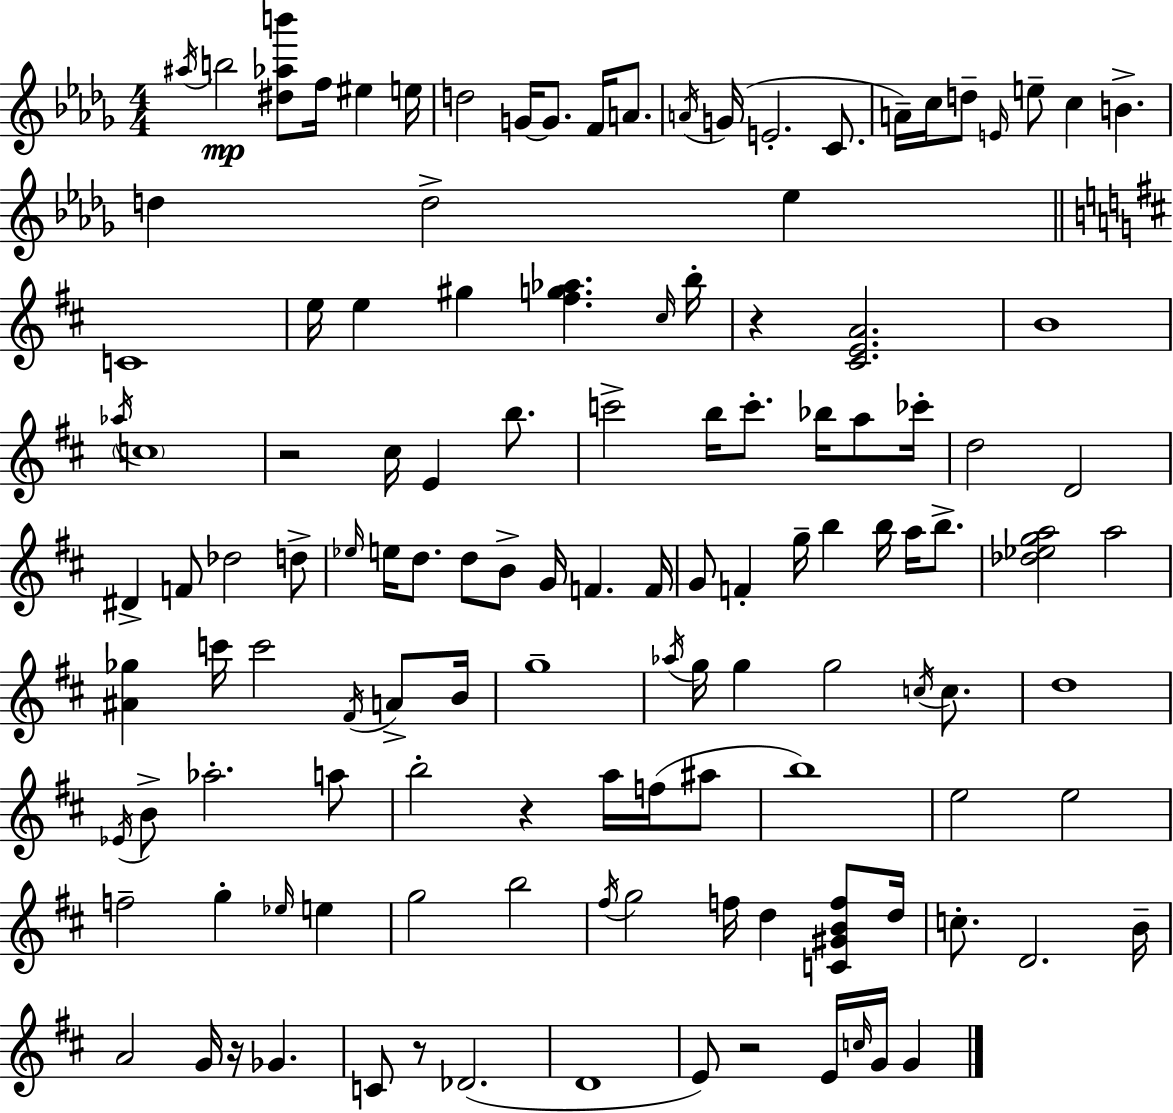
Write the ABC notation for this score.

X:1
T:
M:4/4
L:1/8
K:Bbm
{/^a/2} !mp!=b4 [^d_a=b'] f/2 ^e2 =e/2 | =d4 =G/2- =G3/2 F/2 =A3/2 | {/=A/2} (=G/2 .=E6 C3/2 | !tenuto!=A/2) c/2 !tenuto!=d {=E/2} !tenuto!=e c2 !accent!=B3 |
=d2 !accent!=d4 e2 ||
K:D
=C8 | e/2 e2 ^g2 [f=g_a]3 {c/2} .b/2 | z2 [CEA]6 | B8 |
{/_a/2} =c8 | z4 c/2 E2 b3/2 | !accent!=c'4 b/2 .=c'3/2 _b/2 a ._c'/2 | d4 D4 |
!accent!^D2 =F _d4 !accent!=d | {_e/2} =e/2 d3/2 d !accent!B G/2 =F3 =F/2 | G .=F2 !tenuto!g/2 b2 b/2 a/2 !accent!b3/2 | [_d_ega]4 a4 |
[^A_g]2 =c'/2 =c'4 {/F/2} !accent!=A B/2 | !tenuto!g8 | {/_a/2} g/2 g2 g4 {/=c/2} =c3/2 | d8 |
{/_E/2} !accent!B ._a6 =a | .b4 z2 a/2 (=f/2 ^a | b8) | e4 e4 |
!tenuto!=f4 .g2 {_e/2} =e2 | g4 b4 | {/f/2} g4 =f/2 d2 [=C^GB=f] d/2 | .=c3/2 D6 !tenuto!B/2 |
A4 G/2 z/2 _G3 | =C z (_D6 | D8 | E) z4 E/2 {=c/2} G/2 G2 |]